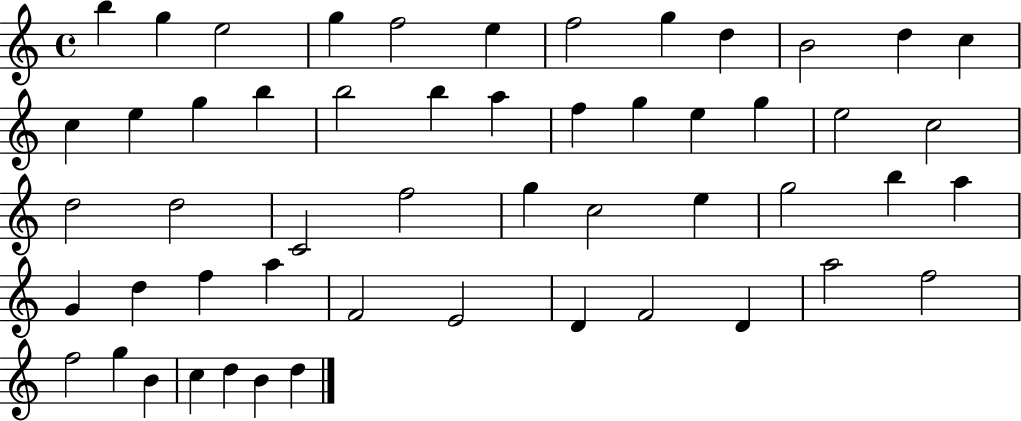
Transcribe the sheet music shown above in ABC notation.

X:1
T:
M:C
L:1/8
K:C
b2 g2 e4 | g2 f4 e2 | f4 g2 d2 | B4 d2 c2 |
c2 e2 g2 b2 | b4 b2 a2 | f2 g2 e2 g2 | e4 c4 |
d4 d4 | C4 f4 | g2 c4 e2 | g4 b2 a2 |
G2 d2 f2 a2 | F4 E4 | D2 F4 D2 | a4 f4 |
f4 g2 B2 | c2 d2 B2 d2 |]